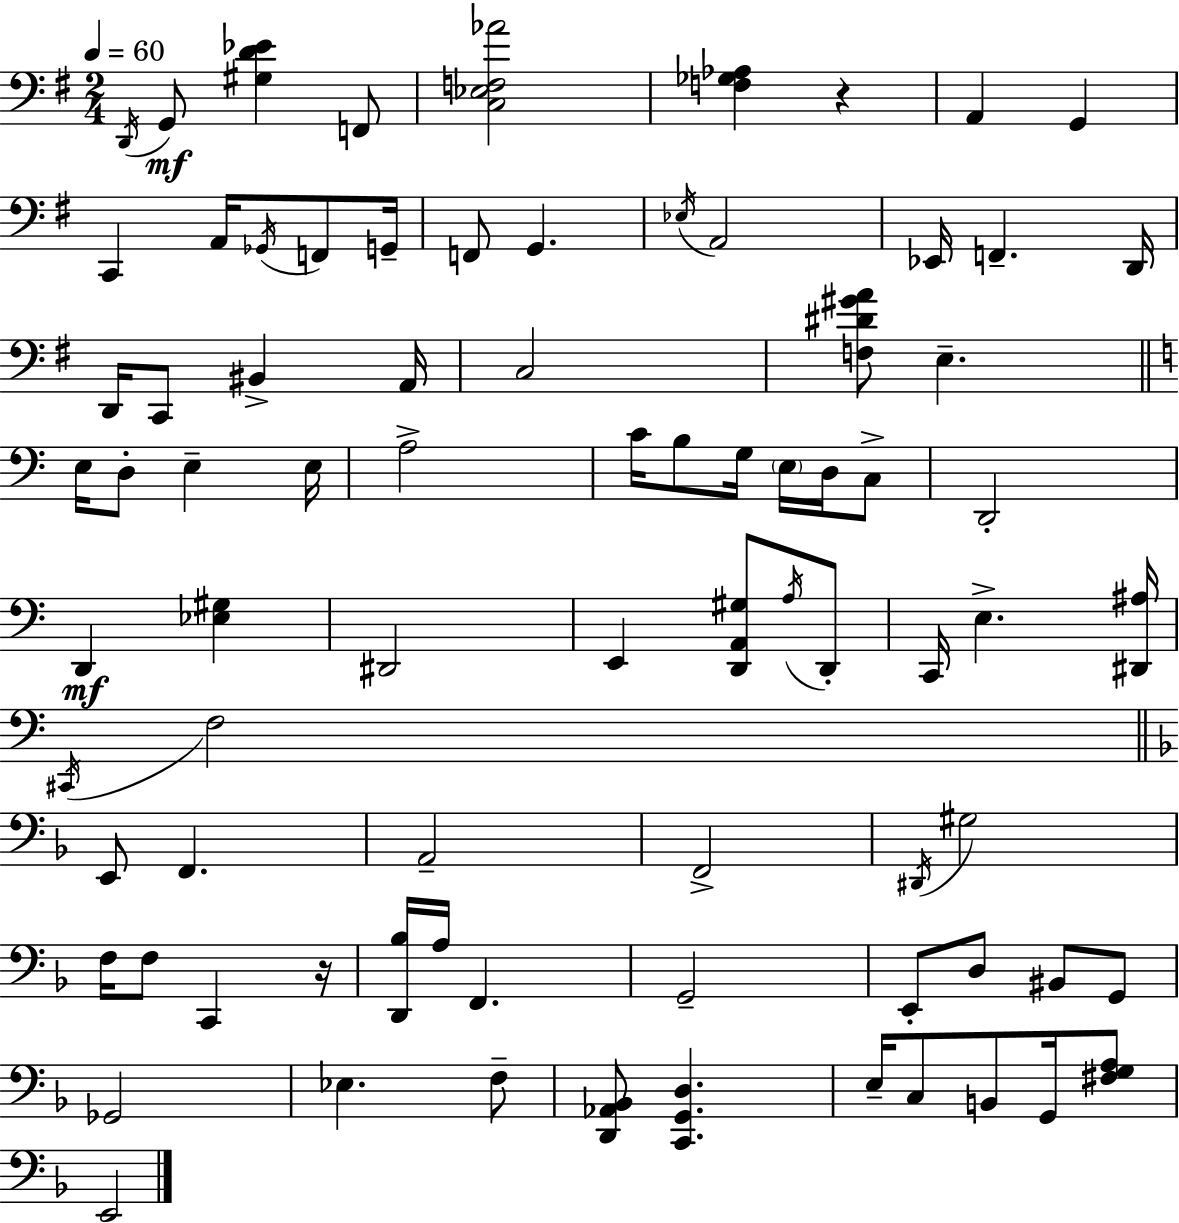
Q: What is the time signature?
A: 2/4